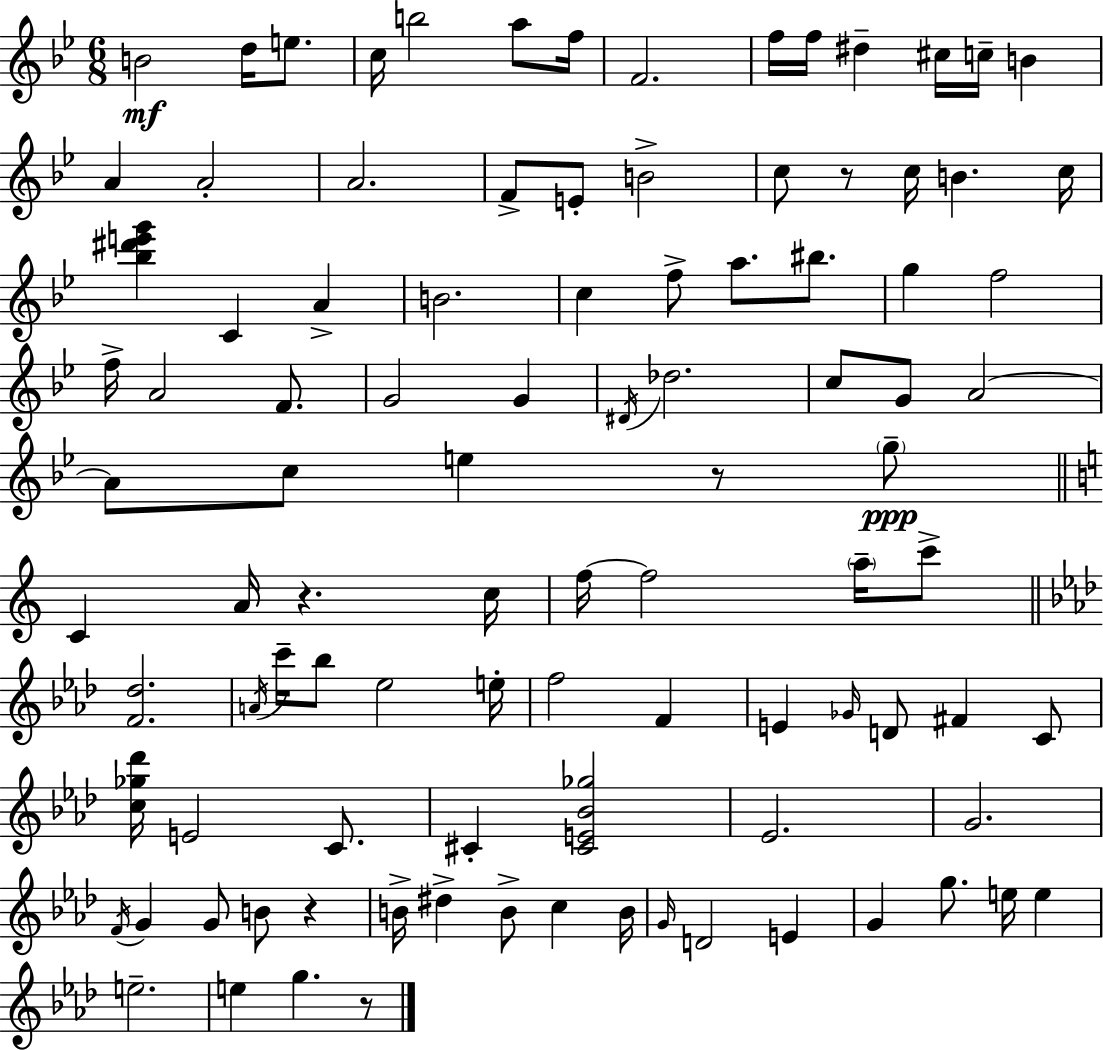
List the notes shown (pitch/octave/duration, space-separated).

B4/h D5/s E5/e. C5/s B5/h A5/e F5/s F4/h. F5/s F5/s D#5/q C#5/s C5/s B4/q A4/q A4/h A4/h. F4/e E4/e B4/h C5/e R/e C5/s B4/q. C5/s [Bb5,D#6,E6,G6]/q C4/q A4/q B4/h. C5/q F5/e A5/e. B#5/e. G5/q F5/h F5/s A4/h F4/e. G4/h G4/q {D#4/s} Db5/h. C5/e G4/e A4/h A4/e C5/e E5/q R/e G5/e C4/q A4/s R/q. C5/s F5/s F5/h A5/s C6/e [F4,Db5]/h. {A4/s} C6/s Bb5/e Eb5/h E5/s F5/h F4/q E4/q {Gb4/s} D4/e F#4/q C4/e [C5,Gb5,Db6]/s E4/h C4/e. C#4/q [C#4,E4,Bb4,Gb5]/h Eb4/h. G4/h. {F4/s} G4/q G4/e B4/e R/q B4/s D#5/q B4/e C5/q B4/s {G4/s} D4/h E4/q G4/q G5/e. E5/s E5/q E5/h. E5/q G5/q. R/e